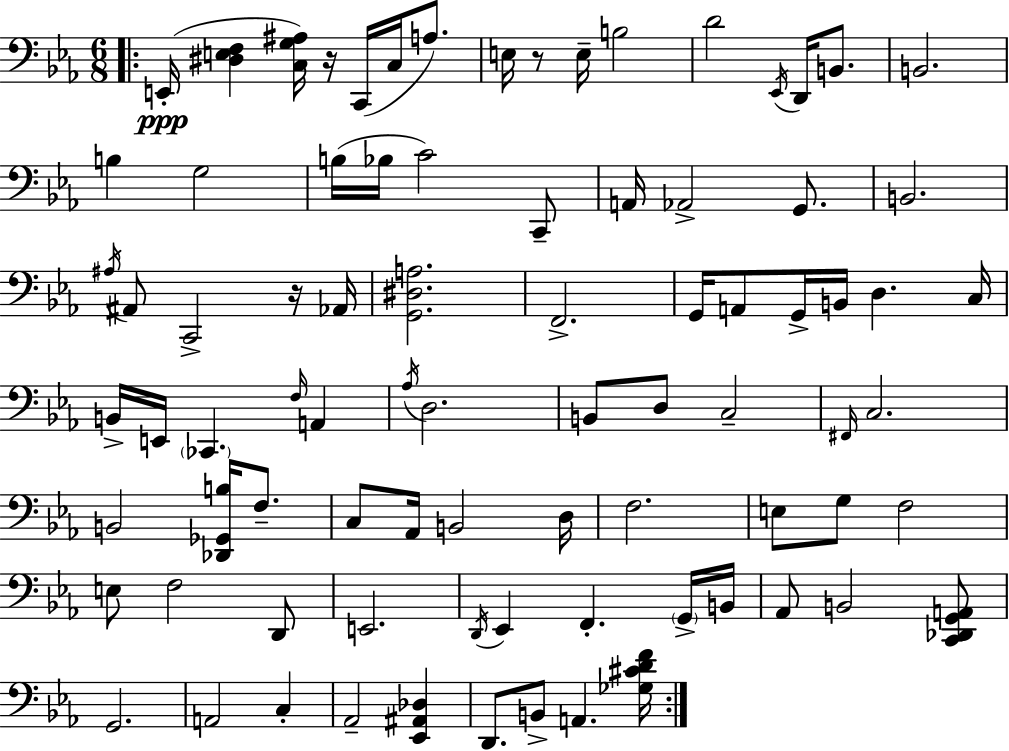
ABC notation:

X:1
T:
M:6/8
L:1/8
K:Cm clef=bass
|: (!ppp!.=E,,/2 [^D,=E,F,]2 [C,G,^A,]/2) z/2 (C,,/2 C,/2 =A,3/2) | =E,/2 z !tenuto!=E,/2 =B,4 | D4 {/E,,/2} D,,/2 =B,,3/2 | =B,,6 |
=B,2 G,4 | (=B,/2 _B,/2 C4) !tenuto!C,, | =A,,/2 !accent!_A,,4 G,,3/2 | =B,,6 |
{/^A,/2} ^A,, !accent!C,,4 z/2 _A,,/2 | [G,,^D,=A,]6 | !accent!F,,6 | G,,/2 =A,, !accent!G,,/2 =B,,/2 D,3 C,/2 |
!accent!=B,,/2 =E,,/2 _C,,3 {F,/2} =A,,2 | {/A,/2} D,6 | =B,, D, !tenuto!C,4 | {^F,,/2} C,6 |
=B,,4 [_D,,_G,,=B,]/2 !tenuto!F,3/2 | C, A,,/2 =B,,4 D,/2 | F,6 | =E, G, F,4 |
=E, F,4 D,, | =E,,6 | {/D,,/2} E,,2 .F,,3 !accent!G,,/2 =B,,/2 | A,, =B,,4 [C,,_D,,G,,=A,,] |
G,,6 | =A,,4 .C,2 | !tenuto!A,,4 [E,,^A,,_D,]2 | D,,3/2 !accent!=B,, =A,,3 [_G,^CDF]/2 :|